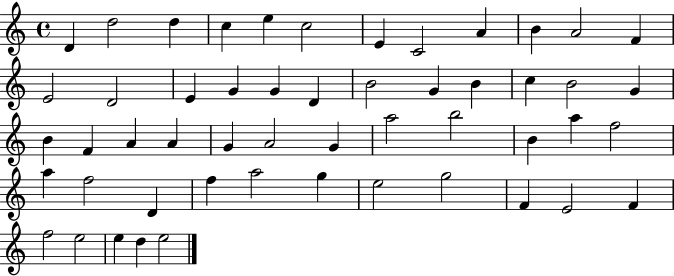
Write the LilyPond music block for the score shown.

{
  \clef treble
  \time 4/4
  \defaultTimeSignature
  \key c \major
  d'4 d''2 d''4 | c''4 e''4 c''2 | e'4 c'2 a'4 | b'4 a'2 f'4 | \break e'2 d'2 | e'4 g'4 g'4 d'4 | b'2 g'4 b'4 | c''4 b'2 g'4 | \break b'4 f'4 a'4 a'4 | g'4 a'2 g'4 | a''2 b''2 | b'4 a''4 f''2 | \break a''4 f''2 d'4 | f''4 a''2 g''4 | e''2 g''2 | f'4 e'2 f'4 | \break f''2 e''2 | e''4 d''4 e''2 | \bar "|."
}